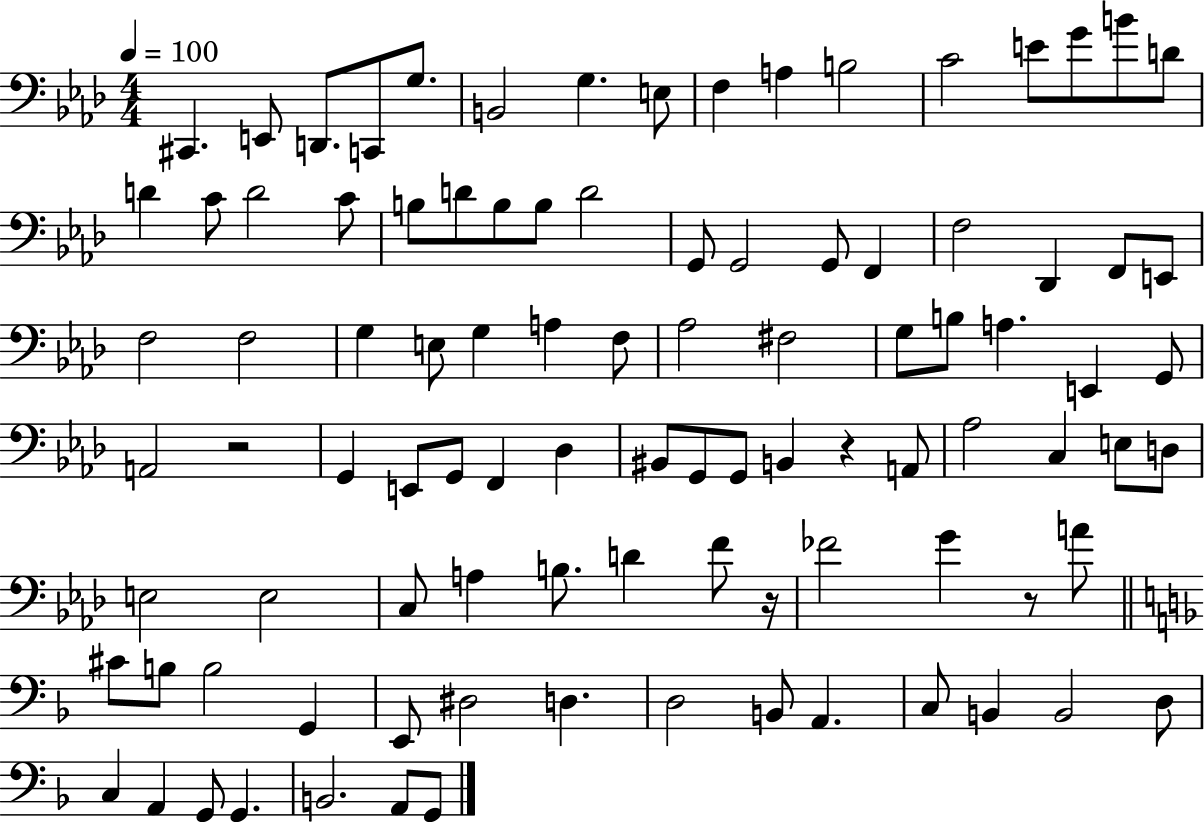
C#2/q. E2/e D2/e. C2/e G3/e. B2/h G3/q. E3/e F3/q A3/q B3/h C4/h E4/e G4/e B4/e D4/e D4/q C4/e D4/h C4/e B3/e D4/e B3/e B3/e D4/h G2/e G2/h G2/e F2/q F3/h Db2/q F2/e E2/e F3/h F3/h G3/q E3/e G3/q A3/q F3/e Ab3/h F#3/h G3/e B3/e A3/q. E2/q G2/e A2/h R/h G2/q E2/e G2/e F2/q Db3/q B#2/e G2/e G2/e B2/q R/q A2/e Ab3/h C3/q E3/e D3/e E3/h E3/h C3/e A3/q B3/e. D4/q F4/e R/s Fb4/h G4/q R/e A4/e C#4/e B3/e B3/h G2/q E2/e D#3/h D3/q. D3/h B2/e A2/q. C3/e B2/q B2/h D3/e C3/q A2/q G2/e G2/q. B2/h. A2/e G2/e